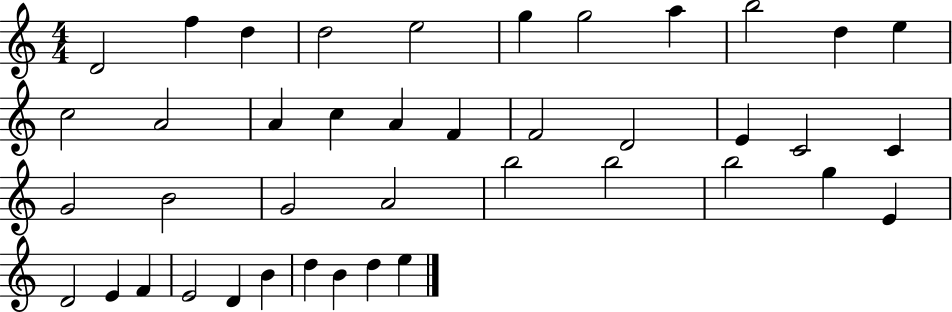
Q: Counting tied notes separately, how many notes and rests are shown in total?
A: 41